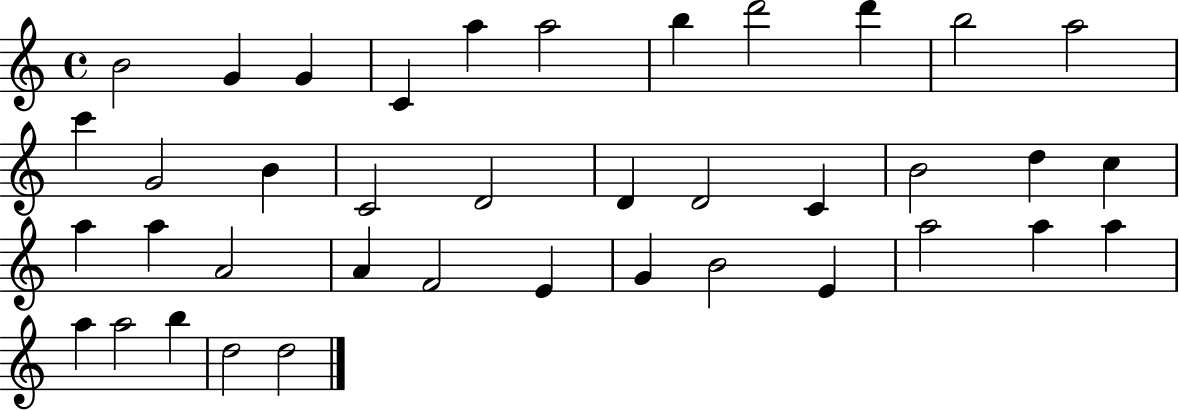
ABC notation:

X:1
T:
M:C
L:1/8
K:C
B4 G2 G2 | C2 a2 a4 | b2 d'4 d'2 | b4 a4 |
c'2 G4 B2 | C4 D4 | D2 D4 C2 | B4 d2 c2 |
a2 a2 A4 | A2 F4 E2 | G2 B4 E2 | a4 a2 a2 |
a2 a4 b2 | d4 d4 |]